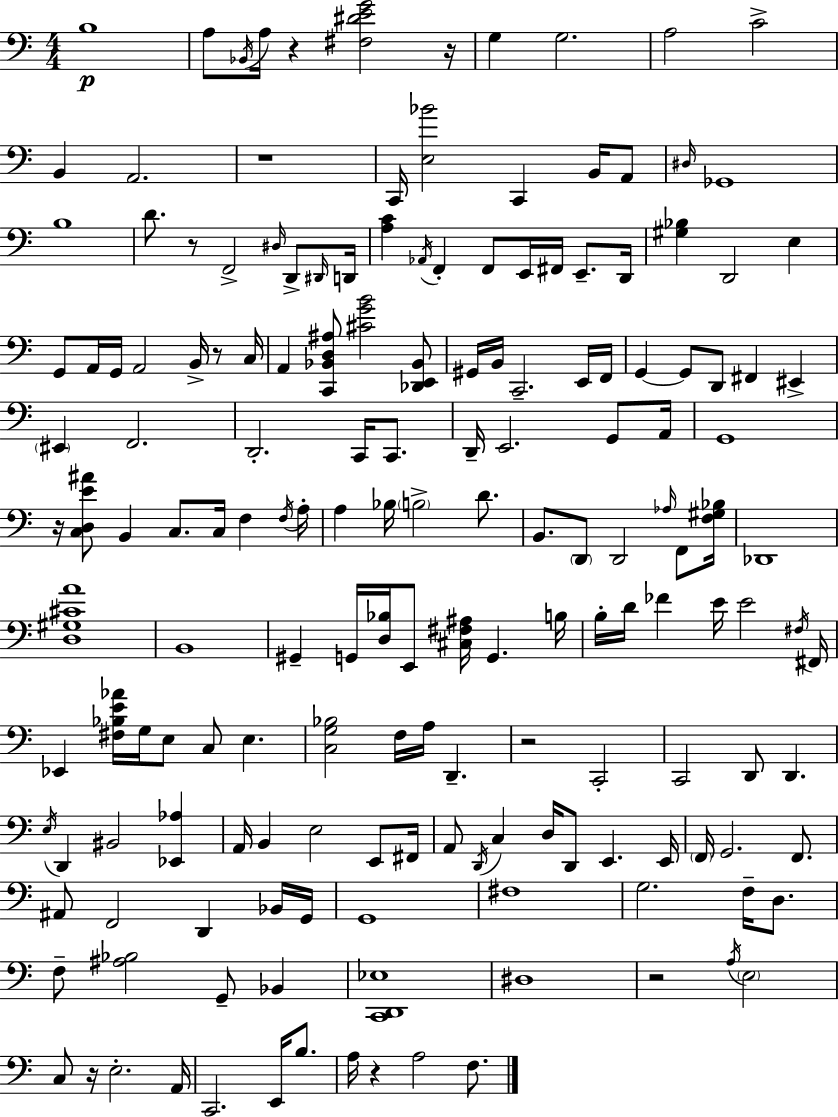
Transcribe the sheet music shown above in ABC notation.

X:1
T:
M:4/4
L:1/8
K:C clef=bass
!p!B,8 | A, {/_B,,/2} A,/2 z2 [^F,^DEG]4 z/2 | G,2 G,6 | A,4 !accent!C4 |
B,,2 A,,6 | z8 | C,,/2 [E,_B]4 C,,2 =B,,/2 A,, | {^D,/2} _G,,8 |
B,8 | D3/2 z !accent!F,,4 {^D,/2} !accent!=D,, {^D,,/2} =D,,/2 | [A,C]2 {/_A,,/2} .F,,2 F,, E,,/2 ^F,,/2 !tenuto!E,,3/2 D,,/2 | [^G,_B,]2 D,,4 E,2 |
G,, A,,/2 G,,/2 A,,4 !accent!B,,/2 z C,/2 | A,,2 [C,,_B,,D,^A,] [^CG=B]4 [_D,,E,,_B,,] | ^G,,/2 B,,/2 !tenuto!C,,6 E,,/2 F,,/2 | G,,2- G,, D,, ^F,,2 !accent!^E,,2 |
^E,,2 F,,6 | .D,,6 C,,/2 C,,3/2 | !tenuto!D,,/2 E,,6 G,, A,,/2 | G,,8 |
z/2 [C,D,E^A] B,,2 C,3/2 C,/2 F,2 {/F,/2} .=A,/2 | A,2 _B,/2 !accent!=B,4 D3/2 | B,,3/2 D,, D,,4 {_A,/2} F,, [F,^G,_B,]/2 | _D,,8 |
[D,^G,^CA]8 | B,,8 | !tenuto!^G,,2 =G,,/2 [D,_B,]/2 E,, [^C,^F,^A,]/2 =G,,3 =B,/2 | .B,/2 D/2 _F2 E/2 E4 {/^F,/2} ^F,,/2 |
_E,,2 [^F,_B,=E_A]/2 G,/2 =E, C, =E,3 | [C,G,_B,]4 F,/2 A,/2 !tenuto!D,,3 | z4 .C,,4 | C,,4 D,, D,,3 |
{/E,/2} D,,2 ^B,,4 [_E,,_A,]2 | A,,/2 B,,2 E,4 E,, ^F,,/2 | A,, {/D,,/2} C,2 D,/2 D,, E,,3 E,,/2 | F,,/2 G,,6 F,,3/2 |
^A,, F,,4 D,,2 _B,,/2 G,,/2 | G,,8 | ^F,8 | G,6 !tenuto!F,/2 D,3/2 |
!tenuto!F, [^A,_B,]4 !tenuto!G,, _B,,2 | [C,,D,,_E,]8 | ^D,8 | z4 {/A,/2} E,4 |
C, z/2 .E,6 A,,/2 | C,,6 E,,/2 B,3/2 | A,/2 z2 A,4 F,3/2 |]